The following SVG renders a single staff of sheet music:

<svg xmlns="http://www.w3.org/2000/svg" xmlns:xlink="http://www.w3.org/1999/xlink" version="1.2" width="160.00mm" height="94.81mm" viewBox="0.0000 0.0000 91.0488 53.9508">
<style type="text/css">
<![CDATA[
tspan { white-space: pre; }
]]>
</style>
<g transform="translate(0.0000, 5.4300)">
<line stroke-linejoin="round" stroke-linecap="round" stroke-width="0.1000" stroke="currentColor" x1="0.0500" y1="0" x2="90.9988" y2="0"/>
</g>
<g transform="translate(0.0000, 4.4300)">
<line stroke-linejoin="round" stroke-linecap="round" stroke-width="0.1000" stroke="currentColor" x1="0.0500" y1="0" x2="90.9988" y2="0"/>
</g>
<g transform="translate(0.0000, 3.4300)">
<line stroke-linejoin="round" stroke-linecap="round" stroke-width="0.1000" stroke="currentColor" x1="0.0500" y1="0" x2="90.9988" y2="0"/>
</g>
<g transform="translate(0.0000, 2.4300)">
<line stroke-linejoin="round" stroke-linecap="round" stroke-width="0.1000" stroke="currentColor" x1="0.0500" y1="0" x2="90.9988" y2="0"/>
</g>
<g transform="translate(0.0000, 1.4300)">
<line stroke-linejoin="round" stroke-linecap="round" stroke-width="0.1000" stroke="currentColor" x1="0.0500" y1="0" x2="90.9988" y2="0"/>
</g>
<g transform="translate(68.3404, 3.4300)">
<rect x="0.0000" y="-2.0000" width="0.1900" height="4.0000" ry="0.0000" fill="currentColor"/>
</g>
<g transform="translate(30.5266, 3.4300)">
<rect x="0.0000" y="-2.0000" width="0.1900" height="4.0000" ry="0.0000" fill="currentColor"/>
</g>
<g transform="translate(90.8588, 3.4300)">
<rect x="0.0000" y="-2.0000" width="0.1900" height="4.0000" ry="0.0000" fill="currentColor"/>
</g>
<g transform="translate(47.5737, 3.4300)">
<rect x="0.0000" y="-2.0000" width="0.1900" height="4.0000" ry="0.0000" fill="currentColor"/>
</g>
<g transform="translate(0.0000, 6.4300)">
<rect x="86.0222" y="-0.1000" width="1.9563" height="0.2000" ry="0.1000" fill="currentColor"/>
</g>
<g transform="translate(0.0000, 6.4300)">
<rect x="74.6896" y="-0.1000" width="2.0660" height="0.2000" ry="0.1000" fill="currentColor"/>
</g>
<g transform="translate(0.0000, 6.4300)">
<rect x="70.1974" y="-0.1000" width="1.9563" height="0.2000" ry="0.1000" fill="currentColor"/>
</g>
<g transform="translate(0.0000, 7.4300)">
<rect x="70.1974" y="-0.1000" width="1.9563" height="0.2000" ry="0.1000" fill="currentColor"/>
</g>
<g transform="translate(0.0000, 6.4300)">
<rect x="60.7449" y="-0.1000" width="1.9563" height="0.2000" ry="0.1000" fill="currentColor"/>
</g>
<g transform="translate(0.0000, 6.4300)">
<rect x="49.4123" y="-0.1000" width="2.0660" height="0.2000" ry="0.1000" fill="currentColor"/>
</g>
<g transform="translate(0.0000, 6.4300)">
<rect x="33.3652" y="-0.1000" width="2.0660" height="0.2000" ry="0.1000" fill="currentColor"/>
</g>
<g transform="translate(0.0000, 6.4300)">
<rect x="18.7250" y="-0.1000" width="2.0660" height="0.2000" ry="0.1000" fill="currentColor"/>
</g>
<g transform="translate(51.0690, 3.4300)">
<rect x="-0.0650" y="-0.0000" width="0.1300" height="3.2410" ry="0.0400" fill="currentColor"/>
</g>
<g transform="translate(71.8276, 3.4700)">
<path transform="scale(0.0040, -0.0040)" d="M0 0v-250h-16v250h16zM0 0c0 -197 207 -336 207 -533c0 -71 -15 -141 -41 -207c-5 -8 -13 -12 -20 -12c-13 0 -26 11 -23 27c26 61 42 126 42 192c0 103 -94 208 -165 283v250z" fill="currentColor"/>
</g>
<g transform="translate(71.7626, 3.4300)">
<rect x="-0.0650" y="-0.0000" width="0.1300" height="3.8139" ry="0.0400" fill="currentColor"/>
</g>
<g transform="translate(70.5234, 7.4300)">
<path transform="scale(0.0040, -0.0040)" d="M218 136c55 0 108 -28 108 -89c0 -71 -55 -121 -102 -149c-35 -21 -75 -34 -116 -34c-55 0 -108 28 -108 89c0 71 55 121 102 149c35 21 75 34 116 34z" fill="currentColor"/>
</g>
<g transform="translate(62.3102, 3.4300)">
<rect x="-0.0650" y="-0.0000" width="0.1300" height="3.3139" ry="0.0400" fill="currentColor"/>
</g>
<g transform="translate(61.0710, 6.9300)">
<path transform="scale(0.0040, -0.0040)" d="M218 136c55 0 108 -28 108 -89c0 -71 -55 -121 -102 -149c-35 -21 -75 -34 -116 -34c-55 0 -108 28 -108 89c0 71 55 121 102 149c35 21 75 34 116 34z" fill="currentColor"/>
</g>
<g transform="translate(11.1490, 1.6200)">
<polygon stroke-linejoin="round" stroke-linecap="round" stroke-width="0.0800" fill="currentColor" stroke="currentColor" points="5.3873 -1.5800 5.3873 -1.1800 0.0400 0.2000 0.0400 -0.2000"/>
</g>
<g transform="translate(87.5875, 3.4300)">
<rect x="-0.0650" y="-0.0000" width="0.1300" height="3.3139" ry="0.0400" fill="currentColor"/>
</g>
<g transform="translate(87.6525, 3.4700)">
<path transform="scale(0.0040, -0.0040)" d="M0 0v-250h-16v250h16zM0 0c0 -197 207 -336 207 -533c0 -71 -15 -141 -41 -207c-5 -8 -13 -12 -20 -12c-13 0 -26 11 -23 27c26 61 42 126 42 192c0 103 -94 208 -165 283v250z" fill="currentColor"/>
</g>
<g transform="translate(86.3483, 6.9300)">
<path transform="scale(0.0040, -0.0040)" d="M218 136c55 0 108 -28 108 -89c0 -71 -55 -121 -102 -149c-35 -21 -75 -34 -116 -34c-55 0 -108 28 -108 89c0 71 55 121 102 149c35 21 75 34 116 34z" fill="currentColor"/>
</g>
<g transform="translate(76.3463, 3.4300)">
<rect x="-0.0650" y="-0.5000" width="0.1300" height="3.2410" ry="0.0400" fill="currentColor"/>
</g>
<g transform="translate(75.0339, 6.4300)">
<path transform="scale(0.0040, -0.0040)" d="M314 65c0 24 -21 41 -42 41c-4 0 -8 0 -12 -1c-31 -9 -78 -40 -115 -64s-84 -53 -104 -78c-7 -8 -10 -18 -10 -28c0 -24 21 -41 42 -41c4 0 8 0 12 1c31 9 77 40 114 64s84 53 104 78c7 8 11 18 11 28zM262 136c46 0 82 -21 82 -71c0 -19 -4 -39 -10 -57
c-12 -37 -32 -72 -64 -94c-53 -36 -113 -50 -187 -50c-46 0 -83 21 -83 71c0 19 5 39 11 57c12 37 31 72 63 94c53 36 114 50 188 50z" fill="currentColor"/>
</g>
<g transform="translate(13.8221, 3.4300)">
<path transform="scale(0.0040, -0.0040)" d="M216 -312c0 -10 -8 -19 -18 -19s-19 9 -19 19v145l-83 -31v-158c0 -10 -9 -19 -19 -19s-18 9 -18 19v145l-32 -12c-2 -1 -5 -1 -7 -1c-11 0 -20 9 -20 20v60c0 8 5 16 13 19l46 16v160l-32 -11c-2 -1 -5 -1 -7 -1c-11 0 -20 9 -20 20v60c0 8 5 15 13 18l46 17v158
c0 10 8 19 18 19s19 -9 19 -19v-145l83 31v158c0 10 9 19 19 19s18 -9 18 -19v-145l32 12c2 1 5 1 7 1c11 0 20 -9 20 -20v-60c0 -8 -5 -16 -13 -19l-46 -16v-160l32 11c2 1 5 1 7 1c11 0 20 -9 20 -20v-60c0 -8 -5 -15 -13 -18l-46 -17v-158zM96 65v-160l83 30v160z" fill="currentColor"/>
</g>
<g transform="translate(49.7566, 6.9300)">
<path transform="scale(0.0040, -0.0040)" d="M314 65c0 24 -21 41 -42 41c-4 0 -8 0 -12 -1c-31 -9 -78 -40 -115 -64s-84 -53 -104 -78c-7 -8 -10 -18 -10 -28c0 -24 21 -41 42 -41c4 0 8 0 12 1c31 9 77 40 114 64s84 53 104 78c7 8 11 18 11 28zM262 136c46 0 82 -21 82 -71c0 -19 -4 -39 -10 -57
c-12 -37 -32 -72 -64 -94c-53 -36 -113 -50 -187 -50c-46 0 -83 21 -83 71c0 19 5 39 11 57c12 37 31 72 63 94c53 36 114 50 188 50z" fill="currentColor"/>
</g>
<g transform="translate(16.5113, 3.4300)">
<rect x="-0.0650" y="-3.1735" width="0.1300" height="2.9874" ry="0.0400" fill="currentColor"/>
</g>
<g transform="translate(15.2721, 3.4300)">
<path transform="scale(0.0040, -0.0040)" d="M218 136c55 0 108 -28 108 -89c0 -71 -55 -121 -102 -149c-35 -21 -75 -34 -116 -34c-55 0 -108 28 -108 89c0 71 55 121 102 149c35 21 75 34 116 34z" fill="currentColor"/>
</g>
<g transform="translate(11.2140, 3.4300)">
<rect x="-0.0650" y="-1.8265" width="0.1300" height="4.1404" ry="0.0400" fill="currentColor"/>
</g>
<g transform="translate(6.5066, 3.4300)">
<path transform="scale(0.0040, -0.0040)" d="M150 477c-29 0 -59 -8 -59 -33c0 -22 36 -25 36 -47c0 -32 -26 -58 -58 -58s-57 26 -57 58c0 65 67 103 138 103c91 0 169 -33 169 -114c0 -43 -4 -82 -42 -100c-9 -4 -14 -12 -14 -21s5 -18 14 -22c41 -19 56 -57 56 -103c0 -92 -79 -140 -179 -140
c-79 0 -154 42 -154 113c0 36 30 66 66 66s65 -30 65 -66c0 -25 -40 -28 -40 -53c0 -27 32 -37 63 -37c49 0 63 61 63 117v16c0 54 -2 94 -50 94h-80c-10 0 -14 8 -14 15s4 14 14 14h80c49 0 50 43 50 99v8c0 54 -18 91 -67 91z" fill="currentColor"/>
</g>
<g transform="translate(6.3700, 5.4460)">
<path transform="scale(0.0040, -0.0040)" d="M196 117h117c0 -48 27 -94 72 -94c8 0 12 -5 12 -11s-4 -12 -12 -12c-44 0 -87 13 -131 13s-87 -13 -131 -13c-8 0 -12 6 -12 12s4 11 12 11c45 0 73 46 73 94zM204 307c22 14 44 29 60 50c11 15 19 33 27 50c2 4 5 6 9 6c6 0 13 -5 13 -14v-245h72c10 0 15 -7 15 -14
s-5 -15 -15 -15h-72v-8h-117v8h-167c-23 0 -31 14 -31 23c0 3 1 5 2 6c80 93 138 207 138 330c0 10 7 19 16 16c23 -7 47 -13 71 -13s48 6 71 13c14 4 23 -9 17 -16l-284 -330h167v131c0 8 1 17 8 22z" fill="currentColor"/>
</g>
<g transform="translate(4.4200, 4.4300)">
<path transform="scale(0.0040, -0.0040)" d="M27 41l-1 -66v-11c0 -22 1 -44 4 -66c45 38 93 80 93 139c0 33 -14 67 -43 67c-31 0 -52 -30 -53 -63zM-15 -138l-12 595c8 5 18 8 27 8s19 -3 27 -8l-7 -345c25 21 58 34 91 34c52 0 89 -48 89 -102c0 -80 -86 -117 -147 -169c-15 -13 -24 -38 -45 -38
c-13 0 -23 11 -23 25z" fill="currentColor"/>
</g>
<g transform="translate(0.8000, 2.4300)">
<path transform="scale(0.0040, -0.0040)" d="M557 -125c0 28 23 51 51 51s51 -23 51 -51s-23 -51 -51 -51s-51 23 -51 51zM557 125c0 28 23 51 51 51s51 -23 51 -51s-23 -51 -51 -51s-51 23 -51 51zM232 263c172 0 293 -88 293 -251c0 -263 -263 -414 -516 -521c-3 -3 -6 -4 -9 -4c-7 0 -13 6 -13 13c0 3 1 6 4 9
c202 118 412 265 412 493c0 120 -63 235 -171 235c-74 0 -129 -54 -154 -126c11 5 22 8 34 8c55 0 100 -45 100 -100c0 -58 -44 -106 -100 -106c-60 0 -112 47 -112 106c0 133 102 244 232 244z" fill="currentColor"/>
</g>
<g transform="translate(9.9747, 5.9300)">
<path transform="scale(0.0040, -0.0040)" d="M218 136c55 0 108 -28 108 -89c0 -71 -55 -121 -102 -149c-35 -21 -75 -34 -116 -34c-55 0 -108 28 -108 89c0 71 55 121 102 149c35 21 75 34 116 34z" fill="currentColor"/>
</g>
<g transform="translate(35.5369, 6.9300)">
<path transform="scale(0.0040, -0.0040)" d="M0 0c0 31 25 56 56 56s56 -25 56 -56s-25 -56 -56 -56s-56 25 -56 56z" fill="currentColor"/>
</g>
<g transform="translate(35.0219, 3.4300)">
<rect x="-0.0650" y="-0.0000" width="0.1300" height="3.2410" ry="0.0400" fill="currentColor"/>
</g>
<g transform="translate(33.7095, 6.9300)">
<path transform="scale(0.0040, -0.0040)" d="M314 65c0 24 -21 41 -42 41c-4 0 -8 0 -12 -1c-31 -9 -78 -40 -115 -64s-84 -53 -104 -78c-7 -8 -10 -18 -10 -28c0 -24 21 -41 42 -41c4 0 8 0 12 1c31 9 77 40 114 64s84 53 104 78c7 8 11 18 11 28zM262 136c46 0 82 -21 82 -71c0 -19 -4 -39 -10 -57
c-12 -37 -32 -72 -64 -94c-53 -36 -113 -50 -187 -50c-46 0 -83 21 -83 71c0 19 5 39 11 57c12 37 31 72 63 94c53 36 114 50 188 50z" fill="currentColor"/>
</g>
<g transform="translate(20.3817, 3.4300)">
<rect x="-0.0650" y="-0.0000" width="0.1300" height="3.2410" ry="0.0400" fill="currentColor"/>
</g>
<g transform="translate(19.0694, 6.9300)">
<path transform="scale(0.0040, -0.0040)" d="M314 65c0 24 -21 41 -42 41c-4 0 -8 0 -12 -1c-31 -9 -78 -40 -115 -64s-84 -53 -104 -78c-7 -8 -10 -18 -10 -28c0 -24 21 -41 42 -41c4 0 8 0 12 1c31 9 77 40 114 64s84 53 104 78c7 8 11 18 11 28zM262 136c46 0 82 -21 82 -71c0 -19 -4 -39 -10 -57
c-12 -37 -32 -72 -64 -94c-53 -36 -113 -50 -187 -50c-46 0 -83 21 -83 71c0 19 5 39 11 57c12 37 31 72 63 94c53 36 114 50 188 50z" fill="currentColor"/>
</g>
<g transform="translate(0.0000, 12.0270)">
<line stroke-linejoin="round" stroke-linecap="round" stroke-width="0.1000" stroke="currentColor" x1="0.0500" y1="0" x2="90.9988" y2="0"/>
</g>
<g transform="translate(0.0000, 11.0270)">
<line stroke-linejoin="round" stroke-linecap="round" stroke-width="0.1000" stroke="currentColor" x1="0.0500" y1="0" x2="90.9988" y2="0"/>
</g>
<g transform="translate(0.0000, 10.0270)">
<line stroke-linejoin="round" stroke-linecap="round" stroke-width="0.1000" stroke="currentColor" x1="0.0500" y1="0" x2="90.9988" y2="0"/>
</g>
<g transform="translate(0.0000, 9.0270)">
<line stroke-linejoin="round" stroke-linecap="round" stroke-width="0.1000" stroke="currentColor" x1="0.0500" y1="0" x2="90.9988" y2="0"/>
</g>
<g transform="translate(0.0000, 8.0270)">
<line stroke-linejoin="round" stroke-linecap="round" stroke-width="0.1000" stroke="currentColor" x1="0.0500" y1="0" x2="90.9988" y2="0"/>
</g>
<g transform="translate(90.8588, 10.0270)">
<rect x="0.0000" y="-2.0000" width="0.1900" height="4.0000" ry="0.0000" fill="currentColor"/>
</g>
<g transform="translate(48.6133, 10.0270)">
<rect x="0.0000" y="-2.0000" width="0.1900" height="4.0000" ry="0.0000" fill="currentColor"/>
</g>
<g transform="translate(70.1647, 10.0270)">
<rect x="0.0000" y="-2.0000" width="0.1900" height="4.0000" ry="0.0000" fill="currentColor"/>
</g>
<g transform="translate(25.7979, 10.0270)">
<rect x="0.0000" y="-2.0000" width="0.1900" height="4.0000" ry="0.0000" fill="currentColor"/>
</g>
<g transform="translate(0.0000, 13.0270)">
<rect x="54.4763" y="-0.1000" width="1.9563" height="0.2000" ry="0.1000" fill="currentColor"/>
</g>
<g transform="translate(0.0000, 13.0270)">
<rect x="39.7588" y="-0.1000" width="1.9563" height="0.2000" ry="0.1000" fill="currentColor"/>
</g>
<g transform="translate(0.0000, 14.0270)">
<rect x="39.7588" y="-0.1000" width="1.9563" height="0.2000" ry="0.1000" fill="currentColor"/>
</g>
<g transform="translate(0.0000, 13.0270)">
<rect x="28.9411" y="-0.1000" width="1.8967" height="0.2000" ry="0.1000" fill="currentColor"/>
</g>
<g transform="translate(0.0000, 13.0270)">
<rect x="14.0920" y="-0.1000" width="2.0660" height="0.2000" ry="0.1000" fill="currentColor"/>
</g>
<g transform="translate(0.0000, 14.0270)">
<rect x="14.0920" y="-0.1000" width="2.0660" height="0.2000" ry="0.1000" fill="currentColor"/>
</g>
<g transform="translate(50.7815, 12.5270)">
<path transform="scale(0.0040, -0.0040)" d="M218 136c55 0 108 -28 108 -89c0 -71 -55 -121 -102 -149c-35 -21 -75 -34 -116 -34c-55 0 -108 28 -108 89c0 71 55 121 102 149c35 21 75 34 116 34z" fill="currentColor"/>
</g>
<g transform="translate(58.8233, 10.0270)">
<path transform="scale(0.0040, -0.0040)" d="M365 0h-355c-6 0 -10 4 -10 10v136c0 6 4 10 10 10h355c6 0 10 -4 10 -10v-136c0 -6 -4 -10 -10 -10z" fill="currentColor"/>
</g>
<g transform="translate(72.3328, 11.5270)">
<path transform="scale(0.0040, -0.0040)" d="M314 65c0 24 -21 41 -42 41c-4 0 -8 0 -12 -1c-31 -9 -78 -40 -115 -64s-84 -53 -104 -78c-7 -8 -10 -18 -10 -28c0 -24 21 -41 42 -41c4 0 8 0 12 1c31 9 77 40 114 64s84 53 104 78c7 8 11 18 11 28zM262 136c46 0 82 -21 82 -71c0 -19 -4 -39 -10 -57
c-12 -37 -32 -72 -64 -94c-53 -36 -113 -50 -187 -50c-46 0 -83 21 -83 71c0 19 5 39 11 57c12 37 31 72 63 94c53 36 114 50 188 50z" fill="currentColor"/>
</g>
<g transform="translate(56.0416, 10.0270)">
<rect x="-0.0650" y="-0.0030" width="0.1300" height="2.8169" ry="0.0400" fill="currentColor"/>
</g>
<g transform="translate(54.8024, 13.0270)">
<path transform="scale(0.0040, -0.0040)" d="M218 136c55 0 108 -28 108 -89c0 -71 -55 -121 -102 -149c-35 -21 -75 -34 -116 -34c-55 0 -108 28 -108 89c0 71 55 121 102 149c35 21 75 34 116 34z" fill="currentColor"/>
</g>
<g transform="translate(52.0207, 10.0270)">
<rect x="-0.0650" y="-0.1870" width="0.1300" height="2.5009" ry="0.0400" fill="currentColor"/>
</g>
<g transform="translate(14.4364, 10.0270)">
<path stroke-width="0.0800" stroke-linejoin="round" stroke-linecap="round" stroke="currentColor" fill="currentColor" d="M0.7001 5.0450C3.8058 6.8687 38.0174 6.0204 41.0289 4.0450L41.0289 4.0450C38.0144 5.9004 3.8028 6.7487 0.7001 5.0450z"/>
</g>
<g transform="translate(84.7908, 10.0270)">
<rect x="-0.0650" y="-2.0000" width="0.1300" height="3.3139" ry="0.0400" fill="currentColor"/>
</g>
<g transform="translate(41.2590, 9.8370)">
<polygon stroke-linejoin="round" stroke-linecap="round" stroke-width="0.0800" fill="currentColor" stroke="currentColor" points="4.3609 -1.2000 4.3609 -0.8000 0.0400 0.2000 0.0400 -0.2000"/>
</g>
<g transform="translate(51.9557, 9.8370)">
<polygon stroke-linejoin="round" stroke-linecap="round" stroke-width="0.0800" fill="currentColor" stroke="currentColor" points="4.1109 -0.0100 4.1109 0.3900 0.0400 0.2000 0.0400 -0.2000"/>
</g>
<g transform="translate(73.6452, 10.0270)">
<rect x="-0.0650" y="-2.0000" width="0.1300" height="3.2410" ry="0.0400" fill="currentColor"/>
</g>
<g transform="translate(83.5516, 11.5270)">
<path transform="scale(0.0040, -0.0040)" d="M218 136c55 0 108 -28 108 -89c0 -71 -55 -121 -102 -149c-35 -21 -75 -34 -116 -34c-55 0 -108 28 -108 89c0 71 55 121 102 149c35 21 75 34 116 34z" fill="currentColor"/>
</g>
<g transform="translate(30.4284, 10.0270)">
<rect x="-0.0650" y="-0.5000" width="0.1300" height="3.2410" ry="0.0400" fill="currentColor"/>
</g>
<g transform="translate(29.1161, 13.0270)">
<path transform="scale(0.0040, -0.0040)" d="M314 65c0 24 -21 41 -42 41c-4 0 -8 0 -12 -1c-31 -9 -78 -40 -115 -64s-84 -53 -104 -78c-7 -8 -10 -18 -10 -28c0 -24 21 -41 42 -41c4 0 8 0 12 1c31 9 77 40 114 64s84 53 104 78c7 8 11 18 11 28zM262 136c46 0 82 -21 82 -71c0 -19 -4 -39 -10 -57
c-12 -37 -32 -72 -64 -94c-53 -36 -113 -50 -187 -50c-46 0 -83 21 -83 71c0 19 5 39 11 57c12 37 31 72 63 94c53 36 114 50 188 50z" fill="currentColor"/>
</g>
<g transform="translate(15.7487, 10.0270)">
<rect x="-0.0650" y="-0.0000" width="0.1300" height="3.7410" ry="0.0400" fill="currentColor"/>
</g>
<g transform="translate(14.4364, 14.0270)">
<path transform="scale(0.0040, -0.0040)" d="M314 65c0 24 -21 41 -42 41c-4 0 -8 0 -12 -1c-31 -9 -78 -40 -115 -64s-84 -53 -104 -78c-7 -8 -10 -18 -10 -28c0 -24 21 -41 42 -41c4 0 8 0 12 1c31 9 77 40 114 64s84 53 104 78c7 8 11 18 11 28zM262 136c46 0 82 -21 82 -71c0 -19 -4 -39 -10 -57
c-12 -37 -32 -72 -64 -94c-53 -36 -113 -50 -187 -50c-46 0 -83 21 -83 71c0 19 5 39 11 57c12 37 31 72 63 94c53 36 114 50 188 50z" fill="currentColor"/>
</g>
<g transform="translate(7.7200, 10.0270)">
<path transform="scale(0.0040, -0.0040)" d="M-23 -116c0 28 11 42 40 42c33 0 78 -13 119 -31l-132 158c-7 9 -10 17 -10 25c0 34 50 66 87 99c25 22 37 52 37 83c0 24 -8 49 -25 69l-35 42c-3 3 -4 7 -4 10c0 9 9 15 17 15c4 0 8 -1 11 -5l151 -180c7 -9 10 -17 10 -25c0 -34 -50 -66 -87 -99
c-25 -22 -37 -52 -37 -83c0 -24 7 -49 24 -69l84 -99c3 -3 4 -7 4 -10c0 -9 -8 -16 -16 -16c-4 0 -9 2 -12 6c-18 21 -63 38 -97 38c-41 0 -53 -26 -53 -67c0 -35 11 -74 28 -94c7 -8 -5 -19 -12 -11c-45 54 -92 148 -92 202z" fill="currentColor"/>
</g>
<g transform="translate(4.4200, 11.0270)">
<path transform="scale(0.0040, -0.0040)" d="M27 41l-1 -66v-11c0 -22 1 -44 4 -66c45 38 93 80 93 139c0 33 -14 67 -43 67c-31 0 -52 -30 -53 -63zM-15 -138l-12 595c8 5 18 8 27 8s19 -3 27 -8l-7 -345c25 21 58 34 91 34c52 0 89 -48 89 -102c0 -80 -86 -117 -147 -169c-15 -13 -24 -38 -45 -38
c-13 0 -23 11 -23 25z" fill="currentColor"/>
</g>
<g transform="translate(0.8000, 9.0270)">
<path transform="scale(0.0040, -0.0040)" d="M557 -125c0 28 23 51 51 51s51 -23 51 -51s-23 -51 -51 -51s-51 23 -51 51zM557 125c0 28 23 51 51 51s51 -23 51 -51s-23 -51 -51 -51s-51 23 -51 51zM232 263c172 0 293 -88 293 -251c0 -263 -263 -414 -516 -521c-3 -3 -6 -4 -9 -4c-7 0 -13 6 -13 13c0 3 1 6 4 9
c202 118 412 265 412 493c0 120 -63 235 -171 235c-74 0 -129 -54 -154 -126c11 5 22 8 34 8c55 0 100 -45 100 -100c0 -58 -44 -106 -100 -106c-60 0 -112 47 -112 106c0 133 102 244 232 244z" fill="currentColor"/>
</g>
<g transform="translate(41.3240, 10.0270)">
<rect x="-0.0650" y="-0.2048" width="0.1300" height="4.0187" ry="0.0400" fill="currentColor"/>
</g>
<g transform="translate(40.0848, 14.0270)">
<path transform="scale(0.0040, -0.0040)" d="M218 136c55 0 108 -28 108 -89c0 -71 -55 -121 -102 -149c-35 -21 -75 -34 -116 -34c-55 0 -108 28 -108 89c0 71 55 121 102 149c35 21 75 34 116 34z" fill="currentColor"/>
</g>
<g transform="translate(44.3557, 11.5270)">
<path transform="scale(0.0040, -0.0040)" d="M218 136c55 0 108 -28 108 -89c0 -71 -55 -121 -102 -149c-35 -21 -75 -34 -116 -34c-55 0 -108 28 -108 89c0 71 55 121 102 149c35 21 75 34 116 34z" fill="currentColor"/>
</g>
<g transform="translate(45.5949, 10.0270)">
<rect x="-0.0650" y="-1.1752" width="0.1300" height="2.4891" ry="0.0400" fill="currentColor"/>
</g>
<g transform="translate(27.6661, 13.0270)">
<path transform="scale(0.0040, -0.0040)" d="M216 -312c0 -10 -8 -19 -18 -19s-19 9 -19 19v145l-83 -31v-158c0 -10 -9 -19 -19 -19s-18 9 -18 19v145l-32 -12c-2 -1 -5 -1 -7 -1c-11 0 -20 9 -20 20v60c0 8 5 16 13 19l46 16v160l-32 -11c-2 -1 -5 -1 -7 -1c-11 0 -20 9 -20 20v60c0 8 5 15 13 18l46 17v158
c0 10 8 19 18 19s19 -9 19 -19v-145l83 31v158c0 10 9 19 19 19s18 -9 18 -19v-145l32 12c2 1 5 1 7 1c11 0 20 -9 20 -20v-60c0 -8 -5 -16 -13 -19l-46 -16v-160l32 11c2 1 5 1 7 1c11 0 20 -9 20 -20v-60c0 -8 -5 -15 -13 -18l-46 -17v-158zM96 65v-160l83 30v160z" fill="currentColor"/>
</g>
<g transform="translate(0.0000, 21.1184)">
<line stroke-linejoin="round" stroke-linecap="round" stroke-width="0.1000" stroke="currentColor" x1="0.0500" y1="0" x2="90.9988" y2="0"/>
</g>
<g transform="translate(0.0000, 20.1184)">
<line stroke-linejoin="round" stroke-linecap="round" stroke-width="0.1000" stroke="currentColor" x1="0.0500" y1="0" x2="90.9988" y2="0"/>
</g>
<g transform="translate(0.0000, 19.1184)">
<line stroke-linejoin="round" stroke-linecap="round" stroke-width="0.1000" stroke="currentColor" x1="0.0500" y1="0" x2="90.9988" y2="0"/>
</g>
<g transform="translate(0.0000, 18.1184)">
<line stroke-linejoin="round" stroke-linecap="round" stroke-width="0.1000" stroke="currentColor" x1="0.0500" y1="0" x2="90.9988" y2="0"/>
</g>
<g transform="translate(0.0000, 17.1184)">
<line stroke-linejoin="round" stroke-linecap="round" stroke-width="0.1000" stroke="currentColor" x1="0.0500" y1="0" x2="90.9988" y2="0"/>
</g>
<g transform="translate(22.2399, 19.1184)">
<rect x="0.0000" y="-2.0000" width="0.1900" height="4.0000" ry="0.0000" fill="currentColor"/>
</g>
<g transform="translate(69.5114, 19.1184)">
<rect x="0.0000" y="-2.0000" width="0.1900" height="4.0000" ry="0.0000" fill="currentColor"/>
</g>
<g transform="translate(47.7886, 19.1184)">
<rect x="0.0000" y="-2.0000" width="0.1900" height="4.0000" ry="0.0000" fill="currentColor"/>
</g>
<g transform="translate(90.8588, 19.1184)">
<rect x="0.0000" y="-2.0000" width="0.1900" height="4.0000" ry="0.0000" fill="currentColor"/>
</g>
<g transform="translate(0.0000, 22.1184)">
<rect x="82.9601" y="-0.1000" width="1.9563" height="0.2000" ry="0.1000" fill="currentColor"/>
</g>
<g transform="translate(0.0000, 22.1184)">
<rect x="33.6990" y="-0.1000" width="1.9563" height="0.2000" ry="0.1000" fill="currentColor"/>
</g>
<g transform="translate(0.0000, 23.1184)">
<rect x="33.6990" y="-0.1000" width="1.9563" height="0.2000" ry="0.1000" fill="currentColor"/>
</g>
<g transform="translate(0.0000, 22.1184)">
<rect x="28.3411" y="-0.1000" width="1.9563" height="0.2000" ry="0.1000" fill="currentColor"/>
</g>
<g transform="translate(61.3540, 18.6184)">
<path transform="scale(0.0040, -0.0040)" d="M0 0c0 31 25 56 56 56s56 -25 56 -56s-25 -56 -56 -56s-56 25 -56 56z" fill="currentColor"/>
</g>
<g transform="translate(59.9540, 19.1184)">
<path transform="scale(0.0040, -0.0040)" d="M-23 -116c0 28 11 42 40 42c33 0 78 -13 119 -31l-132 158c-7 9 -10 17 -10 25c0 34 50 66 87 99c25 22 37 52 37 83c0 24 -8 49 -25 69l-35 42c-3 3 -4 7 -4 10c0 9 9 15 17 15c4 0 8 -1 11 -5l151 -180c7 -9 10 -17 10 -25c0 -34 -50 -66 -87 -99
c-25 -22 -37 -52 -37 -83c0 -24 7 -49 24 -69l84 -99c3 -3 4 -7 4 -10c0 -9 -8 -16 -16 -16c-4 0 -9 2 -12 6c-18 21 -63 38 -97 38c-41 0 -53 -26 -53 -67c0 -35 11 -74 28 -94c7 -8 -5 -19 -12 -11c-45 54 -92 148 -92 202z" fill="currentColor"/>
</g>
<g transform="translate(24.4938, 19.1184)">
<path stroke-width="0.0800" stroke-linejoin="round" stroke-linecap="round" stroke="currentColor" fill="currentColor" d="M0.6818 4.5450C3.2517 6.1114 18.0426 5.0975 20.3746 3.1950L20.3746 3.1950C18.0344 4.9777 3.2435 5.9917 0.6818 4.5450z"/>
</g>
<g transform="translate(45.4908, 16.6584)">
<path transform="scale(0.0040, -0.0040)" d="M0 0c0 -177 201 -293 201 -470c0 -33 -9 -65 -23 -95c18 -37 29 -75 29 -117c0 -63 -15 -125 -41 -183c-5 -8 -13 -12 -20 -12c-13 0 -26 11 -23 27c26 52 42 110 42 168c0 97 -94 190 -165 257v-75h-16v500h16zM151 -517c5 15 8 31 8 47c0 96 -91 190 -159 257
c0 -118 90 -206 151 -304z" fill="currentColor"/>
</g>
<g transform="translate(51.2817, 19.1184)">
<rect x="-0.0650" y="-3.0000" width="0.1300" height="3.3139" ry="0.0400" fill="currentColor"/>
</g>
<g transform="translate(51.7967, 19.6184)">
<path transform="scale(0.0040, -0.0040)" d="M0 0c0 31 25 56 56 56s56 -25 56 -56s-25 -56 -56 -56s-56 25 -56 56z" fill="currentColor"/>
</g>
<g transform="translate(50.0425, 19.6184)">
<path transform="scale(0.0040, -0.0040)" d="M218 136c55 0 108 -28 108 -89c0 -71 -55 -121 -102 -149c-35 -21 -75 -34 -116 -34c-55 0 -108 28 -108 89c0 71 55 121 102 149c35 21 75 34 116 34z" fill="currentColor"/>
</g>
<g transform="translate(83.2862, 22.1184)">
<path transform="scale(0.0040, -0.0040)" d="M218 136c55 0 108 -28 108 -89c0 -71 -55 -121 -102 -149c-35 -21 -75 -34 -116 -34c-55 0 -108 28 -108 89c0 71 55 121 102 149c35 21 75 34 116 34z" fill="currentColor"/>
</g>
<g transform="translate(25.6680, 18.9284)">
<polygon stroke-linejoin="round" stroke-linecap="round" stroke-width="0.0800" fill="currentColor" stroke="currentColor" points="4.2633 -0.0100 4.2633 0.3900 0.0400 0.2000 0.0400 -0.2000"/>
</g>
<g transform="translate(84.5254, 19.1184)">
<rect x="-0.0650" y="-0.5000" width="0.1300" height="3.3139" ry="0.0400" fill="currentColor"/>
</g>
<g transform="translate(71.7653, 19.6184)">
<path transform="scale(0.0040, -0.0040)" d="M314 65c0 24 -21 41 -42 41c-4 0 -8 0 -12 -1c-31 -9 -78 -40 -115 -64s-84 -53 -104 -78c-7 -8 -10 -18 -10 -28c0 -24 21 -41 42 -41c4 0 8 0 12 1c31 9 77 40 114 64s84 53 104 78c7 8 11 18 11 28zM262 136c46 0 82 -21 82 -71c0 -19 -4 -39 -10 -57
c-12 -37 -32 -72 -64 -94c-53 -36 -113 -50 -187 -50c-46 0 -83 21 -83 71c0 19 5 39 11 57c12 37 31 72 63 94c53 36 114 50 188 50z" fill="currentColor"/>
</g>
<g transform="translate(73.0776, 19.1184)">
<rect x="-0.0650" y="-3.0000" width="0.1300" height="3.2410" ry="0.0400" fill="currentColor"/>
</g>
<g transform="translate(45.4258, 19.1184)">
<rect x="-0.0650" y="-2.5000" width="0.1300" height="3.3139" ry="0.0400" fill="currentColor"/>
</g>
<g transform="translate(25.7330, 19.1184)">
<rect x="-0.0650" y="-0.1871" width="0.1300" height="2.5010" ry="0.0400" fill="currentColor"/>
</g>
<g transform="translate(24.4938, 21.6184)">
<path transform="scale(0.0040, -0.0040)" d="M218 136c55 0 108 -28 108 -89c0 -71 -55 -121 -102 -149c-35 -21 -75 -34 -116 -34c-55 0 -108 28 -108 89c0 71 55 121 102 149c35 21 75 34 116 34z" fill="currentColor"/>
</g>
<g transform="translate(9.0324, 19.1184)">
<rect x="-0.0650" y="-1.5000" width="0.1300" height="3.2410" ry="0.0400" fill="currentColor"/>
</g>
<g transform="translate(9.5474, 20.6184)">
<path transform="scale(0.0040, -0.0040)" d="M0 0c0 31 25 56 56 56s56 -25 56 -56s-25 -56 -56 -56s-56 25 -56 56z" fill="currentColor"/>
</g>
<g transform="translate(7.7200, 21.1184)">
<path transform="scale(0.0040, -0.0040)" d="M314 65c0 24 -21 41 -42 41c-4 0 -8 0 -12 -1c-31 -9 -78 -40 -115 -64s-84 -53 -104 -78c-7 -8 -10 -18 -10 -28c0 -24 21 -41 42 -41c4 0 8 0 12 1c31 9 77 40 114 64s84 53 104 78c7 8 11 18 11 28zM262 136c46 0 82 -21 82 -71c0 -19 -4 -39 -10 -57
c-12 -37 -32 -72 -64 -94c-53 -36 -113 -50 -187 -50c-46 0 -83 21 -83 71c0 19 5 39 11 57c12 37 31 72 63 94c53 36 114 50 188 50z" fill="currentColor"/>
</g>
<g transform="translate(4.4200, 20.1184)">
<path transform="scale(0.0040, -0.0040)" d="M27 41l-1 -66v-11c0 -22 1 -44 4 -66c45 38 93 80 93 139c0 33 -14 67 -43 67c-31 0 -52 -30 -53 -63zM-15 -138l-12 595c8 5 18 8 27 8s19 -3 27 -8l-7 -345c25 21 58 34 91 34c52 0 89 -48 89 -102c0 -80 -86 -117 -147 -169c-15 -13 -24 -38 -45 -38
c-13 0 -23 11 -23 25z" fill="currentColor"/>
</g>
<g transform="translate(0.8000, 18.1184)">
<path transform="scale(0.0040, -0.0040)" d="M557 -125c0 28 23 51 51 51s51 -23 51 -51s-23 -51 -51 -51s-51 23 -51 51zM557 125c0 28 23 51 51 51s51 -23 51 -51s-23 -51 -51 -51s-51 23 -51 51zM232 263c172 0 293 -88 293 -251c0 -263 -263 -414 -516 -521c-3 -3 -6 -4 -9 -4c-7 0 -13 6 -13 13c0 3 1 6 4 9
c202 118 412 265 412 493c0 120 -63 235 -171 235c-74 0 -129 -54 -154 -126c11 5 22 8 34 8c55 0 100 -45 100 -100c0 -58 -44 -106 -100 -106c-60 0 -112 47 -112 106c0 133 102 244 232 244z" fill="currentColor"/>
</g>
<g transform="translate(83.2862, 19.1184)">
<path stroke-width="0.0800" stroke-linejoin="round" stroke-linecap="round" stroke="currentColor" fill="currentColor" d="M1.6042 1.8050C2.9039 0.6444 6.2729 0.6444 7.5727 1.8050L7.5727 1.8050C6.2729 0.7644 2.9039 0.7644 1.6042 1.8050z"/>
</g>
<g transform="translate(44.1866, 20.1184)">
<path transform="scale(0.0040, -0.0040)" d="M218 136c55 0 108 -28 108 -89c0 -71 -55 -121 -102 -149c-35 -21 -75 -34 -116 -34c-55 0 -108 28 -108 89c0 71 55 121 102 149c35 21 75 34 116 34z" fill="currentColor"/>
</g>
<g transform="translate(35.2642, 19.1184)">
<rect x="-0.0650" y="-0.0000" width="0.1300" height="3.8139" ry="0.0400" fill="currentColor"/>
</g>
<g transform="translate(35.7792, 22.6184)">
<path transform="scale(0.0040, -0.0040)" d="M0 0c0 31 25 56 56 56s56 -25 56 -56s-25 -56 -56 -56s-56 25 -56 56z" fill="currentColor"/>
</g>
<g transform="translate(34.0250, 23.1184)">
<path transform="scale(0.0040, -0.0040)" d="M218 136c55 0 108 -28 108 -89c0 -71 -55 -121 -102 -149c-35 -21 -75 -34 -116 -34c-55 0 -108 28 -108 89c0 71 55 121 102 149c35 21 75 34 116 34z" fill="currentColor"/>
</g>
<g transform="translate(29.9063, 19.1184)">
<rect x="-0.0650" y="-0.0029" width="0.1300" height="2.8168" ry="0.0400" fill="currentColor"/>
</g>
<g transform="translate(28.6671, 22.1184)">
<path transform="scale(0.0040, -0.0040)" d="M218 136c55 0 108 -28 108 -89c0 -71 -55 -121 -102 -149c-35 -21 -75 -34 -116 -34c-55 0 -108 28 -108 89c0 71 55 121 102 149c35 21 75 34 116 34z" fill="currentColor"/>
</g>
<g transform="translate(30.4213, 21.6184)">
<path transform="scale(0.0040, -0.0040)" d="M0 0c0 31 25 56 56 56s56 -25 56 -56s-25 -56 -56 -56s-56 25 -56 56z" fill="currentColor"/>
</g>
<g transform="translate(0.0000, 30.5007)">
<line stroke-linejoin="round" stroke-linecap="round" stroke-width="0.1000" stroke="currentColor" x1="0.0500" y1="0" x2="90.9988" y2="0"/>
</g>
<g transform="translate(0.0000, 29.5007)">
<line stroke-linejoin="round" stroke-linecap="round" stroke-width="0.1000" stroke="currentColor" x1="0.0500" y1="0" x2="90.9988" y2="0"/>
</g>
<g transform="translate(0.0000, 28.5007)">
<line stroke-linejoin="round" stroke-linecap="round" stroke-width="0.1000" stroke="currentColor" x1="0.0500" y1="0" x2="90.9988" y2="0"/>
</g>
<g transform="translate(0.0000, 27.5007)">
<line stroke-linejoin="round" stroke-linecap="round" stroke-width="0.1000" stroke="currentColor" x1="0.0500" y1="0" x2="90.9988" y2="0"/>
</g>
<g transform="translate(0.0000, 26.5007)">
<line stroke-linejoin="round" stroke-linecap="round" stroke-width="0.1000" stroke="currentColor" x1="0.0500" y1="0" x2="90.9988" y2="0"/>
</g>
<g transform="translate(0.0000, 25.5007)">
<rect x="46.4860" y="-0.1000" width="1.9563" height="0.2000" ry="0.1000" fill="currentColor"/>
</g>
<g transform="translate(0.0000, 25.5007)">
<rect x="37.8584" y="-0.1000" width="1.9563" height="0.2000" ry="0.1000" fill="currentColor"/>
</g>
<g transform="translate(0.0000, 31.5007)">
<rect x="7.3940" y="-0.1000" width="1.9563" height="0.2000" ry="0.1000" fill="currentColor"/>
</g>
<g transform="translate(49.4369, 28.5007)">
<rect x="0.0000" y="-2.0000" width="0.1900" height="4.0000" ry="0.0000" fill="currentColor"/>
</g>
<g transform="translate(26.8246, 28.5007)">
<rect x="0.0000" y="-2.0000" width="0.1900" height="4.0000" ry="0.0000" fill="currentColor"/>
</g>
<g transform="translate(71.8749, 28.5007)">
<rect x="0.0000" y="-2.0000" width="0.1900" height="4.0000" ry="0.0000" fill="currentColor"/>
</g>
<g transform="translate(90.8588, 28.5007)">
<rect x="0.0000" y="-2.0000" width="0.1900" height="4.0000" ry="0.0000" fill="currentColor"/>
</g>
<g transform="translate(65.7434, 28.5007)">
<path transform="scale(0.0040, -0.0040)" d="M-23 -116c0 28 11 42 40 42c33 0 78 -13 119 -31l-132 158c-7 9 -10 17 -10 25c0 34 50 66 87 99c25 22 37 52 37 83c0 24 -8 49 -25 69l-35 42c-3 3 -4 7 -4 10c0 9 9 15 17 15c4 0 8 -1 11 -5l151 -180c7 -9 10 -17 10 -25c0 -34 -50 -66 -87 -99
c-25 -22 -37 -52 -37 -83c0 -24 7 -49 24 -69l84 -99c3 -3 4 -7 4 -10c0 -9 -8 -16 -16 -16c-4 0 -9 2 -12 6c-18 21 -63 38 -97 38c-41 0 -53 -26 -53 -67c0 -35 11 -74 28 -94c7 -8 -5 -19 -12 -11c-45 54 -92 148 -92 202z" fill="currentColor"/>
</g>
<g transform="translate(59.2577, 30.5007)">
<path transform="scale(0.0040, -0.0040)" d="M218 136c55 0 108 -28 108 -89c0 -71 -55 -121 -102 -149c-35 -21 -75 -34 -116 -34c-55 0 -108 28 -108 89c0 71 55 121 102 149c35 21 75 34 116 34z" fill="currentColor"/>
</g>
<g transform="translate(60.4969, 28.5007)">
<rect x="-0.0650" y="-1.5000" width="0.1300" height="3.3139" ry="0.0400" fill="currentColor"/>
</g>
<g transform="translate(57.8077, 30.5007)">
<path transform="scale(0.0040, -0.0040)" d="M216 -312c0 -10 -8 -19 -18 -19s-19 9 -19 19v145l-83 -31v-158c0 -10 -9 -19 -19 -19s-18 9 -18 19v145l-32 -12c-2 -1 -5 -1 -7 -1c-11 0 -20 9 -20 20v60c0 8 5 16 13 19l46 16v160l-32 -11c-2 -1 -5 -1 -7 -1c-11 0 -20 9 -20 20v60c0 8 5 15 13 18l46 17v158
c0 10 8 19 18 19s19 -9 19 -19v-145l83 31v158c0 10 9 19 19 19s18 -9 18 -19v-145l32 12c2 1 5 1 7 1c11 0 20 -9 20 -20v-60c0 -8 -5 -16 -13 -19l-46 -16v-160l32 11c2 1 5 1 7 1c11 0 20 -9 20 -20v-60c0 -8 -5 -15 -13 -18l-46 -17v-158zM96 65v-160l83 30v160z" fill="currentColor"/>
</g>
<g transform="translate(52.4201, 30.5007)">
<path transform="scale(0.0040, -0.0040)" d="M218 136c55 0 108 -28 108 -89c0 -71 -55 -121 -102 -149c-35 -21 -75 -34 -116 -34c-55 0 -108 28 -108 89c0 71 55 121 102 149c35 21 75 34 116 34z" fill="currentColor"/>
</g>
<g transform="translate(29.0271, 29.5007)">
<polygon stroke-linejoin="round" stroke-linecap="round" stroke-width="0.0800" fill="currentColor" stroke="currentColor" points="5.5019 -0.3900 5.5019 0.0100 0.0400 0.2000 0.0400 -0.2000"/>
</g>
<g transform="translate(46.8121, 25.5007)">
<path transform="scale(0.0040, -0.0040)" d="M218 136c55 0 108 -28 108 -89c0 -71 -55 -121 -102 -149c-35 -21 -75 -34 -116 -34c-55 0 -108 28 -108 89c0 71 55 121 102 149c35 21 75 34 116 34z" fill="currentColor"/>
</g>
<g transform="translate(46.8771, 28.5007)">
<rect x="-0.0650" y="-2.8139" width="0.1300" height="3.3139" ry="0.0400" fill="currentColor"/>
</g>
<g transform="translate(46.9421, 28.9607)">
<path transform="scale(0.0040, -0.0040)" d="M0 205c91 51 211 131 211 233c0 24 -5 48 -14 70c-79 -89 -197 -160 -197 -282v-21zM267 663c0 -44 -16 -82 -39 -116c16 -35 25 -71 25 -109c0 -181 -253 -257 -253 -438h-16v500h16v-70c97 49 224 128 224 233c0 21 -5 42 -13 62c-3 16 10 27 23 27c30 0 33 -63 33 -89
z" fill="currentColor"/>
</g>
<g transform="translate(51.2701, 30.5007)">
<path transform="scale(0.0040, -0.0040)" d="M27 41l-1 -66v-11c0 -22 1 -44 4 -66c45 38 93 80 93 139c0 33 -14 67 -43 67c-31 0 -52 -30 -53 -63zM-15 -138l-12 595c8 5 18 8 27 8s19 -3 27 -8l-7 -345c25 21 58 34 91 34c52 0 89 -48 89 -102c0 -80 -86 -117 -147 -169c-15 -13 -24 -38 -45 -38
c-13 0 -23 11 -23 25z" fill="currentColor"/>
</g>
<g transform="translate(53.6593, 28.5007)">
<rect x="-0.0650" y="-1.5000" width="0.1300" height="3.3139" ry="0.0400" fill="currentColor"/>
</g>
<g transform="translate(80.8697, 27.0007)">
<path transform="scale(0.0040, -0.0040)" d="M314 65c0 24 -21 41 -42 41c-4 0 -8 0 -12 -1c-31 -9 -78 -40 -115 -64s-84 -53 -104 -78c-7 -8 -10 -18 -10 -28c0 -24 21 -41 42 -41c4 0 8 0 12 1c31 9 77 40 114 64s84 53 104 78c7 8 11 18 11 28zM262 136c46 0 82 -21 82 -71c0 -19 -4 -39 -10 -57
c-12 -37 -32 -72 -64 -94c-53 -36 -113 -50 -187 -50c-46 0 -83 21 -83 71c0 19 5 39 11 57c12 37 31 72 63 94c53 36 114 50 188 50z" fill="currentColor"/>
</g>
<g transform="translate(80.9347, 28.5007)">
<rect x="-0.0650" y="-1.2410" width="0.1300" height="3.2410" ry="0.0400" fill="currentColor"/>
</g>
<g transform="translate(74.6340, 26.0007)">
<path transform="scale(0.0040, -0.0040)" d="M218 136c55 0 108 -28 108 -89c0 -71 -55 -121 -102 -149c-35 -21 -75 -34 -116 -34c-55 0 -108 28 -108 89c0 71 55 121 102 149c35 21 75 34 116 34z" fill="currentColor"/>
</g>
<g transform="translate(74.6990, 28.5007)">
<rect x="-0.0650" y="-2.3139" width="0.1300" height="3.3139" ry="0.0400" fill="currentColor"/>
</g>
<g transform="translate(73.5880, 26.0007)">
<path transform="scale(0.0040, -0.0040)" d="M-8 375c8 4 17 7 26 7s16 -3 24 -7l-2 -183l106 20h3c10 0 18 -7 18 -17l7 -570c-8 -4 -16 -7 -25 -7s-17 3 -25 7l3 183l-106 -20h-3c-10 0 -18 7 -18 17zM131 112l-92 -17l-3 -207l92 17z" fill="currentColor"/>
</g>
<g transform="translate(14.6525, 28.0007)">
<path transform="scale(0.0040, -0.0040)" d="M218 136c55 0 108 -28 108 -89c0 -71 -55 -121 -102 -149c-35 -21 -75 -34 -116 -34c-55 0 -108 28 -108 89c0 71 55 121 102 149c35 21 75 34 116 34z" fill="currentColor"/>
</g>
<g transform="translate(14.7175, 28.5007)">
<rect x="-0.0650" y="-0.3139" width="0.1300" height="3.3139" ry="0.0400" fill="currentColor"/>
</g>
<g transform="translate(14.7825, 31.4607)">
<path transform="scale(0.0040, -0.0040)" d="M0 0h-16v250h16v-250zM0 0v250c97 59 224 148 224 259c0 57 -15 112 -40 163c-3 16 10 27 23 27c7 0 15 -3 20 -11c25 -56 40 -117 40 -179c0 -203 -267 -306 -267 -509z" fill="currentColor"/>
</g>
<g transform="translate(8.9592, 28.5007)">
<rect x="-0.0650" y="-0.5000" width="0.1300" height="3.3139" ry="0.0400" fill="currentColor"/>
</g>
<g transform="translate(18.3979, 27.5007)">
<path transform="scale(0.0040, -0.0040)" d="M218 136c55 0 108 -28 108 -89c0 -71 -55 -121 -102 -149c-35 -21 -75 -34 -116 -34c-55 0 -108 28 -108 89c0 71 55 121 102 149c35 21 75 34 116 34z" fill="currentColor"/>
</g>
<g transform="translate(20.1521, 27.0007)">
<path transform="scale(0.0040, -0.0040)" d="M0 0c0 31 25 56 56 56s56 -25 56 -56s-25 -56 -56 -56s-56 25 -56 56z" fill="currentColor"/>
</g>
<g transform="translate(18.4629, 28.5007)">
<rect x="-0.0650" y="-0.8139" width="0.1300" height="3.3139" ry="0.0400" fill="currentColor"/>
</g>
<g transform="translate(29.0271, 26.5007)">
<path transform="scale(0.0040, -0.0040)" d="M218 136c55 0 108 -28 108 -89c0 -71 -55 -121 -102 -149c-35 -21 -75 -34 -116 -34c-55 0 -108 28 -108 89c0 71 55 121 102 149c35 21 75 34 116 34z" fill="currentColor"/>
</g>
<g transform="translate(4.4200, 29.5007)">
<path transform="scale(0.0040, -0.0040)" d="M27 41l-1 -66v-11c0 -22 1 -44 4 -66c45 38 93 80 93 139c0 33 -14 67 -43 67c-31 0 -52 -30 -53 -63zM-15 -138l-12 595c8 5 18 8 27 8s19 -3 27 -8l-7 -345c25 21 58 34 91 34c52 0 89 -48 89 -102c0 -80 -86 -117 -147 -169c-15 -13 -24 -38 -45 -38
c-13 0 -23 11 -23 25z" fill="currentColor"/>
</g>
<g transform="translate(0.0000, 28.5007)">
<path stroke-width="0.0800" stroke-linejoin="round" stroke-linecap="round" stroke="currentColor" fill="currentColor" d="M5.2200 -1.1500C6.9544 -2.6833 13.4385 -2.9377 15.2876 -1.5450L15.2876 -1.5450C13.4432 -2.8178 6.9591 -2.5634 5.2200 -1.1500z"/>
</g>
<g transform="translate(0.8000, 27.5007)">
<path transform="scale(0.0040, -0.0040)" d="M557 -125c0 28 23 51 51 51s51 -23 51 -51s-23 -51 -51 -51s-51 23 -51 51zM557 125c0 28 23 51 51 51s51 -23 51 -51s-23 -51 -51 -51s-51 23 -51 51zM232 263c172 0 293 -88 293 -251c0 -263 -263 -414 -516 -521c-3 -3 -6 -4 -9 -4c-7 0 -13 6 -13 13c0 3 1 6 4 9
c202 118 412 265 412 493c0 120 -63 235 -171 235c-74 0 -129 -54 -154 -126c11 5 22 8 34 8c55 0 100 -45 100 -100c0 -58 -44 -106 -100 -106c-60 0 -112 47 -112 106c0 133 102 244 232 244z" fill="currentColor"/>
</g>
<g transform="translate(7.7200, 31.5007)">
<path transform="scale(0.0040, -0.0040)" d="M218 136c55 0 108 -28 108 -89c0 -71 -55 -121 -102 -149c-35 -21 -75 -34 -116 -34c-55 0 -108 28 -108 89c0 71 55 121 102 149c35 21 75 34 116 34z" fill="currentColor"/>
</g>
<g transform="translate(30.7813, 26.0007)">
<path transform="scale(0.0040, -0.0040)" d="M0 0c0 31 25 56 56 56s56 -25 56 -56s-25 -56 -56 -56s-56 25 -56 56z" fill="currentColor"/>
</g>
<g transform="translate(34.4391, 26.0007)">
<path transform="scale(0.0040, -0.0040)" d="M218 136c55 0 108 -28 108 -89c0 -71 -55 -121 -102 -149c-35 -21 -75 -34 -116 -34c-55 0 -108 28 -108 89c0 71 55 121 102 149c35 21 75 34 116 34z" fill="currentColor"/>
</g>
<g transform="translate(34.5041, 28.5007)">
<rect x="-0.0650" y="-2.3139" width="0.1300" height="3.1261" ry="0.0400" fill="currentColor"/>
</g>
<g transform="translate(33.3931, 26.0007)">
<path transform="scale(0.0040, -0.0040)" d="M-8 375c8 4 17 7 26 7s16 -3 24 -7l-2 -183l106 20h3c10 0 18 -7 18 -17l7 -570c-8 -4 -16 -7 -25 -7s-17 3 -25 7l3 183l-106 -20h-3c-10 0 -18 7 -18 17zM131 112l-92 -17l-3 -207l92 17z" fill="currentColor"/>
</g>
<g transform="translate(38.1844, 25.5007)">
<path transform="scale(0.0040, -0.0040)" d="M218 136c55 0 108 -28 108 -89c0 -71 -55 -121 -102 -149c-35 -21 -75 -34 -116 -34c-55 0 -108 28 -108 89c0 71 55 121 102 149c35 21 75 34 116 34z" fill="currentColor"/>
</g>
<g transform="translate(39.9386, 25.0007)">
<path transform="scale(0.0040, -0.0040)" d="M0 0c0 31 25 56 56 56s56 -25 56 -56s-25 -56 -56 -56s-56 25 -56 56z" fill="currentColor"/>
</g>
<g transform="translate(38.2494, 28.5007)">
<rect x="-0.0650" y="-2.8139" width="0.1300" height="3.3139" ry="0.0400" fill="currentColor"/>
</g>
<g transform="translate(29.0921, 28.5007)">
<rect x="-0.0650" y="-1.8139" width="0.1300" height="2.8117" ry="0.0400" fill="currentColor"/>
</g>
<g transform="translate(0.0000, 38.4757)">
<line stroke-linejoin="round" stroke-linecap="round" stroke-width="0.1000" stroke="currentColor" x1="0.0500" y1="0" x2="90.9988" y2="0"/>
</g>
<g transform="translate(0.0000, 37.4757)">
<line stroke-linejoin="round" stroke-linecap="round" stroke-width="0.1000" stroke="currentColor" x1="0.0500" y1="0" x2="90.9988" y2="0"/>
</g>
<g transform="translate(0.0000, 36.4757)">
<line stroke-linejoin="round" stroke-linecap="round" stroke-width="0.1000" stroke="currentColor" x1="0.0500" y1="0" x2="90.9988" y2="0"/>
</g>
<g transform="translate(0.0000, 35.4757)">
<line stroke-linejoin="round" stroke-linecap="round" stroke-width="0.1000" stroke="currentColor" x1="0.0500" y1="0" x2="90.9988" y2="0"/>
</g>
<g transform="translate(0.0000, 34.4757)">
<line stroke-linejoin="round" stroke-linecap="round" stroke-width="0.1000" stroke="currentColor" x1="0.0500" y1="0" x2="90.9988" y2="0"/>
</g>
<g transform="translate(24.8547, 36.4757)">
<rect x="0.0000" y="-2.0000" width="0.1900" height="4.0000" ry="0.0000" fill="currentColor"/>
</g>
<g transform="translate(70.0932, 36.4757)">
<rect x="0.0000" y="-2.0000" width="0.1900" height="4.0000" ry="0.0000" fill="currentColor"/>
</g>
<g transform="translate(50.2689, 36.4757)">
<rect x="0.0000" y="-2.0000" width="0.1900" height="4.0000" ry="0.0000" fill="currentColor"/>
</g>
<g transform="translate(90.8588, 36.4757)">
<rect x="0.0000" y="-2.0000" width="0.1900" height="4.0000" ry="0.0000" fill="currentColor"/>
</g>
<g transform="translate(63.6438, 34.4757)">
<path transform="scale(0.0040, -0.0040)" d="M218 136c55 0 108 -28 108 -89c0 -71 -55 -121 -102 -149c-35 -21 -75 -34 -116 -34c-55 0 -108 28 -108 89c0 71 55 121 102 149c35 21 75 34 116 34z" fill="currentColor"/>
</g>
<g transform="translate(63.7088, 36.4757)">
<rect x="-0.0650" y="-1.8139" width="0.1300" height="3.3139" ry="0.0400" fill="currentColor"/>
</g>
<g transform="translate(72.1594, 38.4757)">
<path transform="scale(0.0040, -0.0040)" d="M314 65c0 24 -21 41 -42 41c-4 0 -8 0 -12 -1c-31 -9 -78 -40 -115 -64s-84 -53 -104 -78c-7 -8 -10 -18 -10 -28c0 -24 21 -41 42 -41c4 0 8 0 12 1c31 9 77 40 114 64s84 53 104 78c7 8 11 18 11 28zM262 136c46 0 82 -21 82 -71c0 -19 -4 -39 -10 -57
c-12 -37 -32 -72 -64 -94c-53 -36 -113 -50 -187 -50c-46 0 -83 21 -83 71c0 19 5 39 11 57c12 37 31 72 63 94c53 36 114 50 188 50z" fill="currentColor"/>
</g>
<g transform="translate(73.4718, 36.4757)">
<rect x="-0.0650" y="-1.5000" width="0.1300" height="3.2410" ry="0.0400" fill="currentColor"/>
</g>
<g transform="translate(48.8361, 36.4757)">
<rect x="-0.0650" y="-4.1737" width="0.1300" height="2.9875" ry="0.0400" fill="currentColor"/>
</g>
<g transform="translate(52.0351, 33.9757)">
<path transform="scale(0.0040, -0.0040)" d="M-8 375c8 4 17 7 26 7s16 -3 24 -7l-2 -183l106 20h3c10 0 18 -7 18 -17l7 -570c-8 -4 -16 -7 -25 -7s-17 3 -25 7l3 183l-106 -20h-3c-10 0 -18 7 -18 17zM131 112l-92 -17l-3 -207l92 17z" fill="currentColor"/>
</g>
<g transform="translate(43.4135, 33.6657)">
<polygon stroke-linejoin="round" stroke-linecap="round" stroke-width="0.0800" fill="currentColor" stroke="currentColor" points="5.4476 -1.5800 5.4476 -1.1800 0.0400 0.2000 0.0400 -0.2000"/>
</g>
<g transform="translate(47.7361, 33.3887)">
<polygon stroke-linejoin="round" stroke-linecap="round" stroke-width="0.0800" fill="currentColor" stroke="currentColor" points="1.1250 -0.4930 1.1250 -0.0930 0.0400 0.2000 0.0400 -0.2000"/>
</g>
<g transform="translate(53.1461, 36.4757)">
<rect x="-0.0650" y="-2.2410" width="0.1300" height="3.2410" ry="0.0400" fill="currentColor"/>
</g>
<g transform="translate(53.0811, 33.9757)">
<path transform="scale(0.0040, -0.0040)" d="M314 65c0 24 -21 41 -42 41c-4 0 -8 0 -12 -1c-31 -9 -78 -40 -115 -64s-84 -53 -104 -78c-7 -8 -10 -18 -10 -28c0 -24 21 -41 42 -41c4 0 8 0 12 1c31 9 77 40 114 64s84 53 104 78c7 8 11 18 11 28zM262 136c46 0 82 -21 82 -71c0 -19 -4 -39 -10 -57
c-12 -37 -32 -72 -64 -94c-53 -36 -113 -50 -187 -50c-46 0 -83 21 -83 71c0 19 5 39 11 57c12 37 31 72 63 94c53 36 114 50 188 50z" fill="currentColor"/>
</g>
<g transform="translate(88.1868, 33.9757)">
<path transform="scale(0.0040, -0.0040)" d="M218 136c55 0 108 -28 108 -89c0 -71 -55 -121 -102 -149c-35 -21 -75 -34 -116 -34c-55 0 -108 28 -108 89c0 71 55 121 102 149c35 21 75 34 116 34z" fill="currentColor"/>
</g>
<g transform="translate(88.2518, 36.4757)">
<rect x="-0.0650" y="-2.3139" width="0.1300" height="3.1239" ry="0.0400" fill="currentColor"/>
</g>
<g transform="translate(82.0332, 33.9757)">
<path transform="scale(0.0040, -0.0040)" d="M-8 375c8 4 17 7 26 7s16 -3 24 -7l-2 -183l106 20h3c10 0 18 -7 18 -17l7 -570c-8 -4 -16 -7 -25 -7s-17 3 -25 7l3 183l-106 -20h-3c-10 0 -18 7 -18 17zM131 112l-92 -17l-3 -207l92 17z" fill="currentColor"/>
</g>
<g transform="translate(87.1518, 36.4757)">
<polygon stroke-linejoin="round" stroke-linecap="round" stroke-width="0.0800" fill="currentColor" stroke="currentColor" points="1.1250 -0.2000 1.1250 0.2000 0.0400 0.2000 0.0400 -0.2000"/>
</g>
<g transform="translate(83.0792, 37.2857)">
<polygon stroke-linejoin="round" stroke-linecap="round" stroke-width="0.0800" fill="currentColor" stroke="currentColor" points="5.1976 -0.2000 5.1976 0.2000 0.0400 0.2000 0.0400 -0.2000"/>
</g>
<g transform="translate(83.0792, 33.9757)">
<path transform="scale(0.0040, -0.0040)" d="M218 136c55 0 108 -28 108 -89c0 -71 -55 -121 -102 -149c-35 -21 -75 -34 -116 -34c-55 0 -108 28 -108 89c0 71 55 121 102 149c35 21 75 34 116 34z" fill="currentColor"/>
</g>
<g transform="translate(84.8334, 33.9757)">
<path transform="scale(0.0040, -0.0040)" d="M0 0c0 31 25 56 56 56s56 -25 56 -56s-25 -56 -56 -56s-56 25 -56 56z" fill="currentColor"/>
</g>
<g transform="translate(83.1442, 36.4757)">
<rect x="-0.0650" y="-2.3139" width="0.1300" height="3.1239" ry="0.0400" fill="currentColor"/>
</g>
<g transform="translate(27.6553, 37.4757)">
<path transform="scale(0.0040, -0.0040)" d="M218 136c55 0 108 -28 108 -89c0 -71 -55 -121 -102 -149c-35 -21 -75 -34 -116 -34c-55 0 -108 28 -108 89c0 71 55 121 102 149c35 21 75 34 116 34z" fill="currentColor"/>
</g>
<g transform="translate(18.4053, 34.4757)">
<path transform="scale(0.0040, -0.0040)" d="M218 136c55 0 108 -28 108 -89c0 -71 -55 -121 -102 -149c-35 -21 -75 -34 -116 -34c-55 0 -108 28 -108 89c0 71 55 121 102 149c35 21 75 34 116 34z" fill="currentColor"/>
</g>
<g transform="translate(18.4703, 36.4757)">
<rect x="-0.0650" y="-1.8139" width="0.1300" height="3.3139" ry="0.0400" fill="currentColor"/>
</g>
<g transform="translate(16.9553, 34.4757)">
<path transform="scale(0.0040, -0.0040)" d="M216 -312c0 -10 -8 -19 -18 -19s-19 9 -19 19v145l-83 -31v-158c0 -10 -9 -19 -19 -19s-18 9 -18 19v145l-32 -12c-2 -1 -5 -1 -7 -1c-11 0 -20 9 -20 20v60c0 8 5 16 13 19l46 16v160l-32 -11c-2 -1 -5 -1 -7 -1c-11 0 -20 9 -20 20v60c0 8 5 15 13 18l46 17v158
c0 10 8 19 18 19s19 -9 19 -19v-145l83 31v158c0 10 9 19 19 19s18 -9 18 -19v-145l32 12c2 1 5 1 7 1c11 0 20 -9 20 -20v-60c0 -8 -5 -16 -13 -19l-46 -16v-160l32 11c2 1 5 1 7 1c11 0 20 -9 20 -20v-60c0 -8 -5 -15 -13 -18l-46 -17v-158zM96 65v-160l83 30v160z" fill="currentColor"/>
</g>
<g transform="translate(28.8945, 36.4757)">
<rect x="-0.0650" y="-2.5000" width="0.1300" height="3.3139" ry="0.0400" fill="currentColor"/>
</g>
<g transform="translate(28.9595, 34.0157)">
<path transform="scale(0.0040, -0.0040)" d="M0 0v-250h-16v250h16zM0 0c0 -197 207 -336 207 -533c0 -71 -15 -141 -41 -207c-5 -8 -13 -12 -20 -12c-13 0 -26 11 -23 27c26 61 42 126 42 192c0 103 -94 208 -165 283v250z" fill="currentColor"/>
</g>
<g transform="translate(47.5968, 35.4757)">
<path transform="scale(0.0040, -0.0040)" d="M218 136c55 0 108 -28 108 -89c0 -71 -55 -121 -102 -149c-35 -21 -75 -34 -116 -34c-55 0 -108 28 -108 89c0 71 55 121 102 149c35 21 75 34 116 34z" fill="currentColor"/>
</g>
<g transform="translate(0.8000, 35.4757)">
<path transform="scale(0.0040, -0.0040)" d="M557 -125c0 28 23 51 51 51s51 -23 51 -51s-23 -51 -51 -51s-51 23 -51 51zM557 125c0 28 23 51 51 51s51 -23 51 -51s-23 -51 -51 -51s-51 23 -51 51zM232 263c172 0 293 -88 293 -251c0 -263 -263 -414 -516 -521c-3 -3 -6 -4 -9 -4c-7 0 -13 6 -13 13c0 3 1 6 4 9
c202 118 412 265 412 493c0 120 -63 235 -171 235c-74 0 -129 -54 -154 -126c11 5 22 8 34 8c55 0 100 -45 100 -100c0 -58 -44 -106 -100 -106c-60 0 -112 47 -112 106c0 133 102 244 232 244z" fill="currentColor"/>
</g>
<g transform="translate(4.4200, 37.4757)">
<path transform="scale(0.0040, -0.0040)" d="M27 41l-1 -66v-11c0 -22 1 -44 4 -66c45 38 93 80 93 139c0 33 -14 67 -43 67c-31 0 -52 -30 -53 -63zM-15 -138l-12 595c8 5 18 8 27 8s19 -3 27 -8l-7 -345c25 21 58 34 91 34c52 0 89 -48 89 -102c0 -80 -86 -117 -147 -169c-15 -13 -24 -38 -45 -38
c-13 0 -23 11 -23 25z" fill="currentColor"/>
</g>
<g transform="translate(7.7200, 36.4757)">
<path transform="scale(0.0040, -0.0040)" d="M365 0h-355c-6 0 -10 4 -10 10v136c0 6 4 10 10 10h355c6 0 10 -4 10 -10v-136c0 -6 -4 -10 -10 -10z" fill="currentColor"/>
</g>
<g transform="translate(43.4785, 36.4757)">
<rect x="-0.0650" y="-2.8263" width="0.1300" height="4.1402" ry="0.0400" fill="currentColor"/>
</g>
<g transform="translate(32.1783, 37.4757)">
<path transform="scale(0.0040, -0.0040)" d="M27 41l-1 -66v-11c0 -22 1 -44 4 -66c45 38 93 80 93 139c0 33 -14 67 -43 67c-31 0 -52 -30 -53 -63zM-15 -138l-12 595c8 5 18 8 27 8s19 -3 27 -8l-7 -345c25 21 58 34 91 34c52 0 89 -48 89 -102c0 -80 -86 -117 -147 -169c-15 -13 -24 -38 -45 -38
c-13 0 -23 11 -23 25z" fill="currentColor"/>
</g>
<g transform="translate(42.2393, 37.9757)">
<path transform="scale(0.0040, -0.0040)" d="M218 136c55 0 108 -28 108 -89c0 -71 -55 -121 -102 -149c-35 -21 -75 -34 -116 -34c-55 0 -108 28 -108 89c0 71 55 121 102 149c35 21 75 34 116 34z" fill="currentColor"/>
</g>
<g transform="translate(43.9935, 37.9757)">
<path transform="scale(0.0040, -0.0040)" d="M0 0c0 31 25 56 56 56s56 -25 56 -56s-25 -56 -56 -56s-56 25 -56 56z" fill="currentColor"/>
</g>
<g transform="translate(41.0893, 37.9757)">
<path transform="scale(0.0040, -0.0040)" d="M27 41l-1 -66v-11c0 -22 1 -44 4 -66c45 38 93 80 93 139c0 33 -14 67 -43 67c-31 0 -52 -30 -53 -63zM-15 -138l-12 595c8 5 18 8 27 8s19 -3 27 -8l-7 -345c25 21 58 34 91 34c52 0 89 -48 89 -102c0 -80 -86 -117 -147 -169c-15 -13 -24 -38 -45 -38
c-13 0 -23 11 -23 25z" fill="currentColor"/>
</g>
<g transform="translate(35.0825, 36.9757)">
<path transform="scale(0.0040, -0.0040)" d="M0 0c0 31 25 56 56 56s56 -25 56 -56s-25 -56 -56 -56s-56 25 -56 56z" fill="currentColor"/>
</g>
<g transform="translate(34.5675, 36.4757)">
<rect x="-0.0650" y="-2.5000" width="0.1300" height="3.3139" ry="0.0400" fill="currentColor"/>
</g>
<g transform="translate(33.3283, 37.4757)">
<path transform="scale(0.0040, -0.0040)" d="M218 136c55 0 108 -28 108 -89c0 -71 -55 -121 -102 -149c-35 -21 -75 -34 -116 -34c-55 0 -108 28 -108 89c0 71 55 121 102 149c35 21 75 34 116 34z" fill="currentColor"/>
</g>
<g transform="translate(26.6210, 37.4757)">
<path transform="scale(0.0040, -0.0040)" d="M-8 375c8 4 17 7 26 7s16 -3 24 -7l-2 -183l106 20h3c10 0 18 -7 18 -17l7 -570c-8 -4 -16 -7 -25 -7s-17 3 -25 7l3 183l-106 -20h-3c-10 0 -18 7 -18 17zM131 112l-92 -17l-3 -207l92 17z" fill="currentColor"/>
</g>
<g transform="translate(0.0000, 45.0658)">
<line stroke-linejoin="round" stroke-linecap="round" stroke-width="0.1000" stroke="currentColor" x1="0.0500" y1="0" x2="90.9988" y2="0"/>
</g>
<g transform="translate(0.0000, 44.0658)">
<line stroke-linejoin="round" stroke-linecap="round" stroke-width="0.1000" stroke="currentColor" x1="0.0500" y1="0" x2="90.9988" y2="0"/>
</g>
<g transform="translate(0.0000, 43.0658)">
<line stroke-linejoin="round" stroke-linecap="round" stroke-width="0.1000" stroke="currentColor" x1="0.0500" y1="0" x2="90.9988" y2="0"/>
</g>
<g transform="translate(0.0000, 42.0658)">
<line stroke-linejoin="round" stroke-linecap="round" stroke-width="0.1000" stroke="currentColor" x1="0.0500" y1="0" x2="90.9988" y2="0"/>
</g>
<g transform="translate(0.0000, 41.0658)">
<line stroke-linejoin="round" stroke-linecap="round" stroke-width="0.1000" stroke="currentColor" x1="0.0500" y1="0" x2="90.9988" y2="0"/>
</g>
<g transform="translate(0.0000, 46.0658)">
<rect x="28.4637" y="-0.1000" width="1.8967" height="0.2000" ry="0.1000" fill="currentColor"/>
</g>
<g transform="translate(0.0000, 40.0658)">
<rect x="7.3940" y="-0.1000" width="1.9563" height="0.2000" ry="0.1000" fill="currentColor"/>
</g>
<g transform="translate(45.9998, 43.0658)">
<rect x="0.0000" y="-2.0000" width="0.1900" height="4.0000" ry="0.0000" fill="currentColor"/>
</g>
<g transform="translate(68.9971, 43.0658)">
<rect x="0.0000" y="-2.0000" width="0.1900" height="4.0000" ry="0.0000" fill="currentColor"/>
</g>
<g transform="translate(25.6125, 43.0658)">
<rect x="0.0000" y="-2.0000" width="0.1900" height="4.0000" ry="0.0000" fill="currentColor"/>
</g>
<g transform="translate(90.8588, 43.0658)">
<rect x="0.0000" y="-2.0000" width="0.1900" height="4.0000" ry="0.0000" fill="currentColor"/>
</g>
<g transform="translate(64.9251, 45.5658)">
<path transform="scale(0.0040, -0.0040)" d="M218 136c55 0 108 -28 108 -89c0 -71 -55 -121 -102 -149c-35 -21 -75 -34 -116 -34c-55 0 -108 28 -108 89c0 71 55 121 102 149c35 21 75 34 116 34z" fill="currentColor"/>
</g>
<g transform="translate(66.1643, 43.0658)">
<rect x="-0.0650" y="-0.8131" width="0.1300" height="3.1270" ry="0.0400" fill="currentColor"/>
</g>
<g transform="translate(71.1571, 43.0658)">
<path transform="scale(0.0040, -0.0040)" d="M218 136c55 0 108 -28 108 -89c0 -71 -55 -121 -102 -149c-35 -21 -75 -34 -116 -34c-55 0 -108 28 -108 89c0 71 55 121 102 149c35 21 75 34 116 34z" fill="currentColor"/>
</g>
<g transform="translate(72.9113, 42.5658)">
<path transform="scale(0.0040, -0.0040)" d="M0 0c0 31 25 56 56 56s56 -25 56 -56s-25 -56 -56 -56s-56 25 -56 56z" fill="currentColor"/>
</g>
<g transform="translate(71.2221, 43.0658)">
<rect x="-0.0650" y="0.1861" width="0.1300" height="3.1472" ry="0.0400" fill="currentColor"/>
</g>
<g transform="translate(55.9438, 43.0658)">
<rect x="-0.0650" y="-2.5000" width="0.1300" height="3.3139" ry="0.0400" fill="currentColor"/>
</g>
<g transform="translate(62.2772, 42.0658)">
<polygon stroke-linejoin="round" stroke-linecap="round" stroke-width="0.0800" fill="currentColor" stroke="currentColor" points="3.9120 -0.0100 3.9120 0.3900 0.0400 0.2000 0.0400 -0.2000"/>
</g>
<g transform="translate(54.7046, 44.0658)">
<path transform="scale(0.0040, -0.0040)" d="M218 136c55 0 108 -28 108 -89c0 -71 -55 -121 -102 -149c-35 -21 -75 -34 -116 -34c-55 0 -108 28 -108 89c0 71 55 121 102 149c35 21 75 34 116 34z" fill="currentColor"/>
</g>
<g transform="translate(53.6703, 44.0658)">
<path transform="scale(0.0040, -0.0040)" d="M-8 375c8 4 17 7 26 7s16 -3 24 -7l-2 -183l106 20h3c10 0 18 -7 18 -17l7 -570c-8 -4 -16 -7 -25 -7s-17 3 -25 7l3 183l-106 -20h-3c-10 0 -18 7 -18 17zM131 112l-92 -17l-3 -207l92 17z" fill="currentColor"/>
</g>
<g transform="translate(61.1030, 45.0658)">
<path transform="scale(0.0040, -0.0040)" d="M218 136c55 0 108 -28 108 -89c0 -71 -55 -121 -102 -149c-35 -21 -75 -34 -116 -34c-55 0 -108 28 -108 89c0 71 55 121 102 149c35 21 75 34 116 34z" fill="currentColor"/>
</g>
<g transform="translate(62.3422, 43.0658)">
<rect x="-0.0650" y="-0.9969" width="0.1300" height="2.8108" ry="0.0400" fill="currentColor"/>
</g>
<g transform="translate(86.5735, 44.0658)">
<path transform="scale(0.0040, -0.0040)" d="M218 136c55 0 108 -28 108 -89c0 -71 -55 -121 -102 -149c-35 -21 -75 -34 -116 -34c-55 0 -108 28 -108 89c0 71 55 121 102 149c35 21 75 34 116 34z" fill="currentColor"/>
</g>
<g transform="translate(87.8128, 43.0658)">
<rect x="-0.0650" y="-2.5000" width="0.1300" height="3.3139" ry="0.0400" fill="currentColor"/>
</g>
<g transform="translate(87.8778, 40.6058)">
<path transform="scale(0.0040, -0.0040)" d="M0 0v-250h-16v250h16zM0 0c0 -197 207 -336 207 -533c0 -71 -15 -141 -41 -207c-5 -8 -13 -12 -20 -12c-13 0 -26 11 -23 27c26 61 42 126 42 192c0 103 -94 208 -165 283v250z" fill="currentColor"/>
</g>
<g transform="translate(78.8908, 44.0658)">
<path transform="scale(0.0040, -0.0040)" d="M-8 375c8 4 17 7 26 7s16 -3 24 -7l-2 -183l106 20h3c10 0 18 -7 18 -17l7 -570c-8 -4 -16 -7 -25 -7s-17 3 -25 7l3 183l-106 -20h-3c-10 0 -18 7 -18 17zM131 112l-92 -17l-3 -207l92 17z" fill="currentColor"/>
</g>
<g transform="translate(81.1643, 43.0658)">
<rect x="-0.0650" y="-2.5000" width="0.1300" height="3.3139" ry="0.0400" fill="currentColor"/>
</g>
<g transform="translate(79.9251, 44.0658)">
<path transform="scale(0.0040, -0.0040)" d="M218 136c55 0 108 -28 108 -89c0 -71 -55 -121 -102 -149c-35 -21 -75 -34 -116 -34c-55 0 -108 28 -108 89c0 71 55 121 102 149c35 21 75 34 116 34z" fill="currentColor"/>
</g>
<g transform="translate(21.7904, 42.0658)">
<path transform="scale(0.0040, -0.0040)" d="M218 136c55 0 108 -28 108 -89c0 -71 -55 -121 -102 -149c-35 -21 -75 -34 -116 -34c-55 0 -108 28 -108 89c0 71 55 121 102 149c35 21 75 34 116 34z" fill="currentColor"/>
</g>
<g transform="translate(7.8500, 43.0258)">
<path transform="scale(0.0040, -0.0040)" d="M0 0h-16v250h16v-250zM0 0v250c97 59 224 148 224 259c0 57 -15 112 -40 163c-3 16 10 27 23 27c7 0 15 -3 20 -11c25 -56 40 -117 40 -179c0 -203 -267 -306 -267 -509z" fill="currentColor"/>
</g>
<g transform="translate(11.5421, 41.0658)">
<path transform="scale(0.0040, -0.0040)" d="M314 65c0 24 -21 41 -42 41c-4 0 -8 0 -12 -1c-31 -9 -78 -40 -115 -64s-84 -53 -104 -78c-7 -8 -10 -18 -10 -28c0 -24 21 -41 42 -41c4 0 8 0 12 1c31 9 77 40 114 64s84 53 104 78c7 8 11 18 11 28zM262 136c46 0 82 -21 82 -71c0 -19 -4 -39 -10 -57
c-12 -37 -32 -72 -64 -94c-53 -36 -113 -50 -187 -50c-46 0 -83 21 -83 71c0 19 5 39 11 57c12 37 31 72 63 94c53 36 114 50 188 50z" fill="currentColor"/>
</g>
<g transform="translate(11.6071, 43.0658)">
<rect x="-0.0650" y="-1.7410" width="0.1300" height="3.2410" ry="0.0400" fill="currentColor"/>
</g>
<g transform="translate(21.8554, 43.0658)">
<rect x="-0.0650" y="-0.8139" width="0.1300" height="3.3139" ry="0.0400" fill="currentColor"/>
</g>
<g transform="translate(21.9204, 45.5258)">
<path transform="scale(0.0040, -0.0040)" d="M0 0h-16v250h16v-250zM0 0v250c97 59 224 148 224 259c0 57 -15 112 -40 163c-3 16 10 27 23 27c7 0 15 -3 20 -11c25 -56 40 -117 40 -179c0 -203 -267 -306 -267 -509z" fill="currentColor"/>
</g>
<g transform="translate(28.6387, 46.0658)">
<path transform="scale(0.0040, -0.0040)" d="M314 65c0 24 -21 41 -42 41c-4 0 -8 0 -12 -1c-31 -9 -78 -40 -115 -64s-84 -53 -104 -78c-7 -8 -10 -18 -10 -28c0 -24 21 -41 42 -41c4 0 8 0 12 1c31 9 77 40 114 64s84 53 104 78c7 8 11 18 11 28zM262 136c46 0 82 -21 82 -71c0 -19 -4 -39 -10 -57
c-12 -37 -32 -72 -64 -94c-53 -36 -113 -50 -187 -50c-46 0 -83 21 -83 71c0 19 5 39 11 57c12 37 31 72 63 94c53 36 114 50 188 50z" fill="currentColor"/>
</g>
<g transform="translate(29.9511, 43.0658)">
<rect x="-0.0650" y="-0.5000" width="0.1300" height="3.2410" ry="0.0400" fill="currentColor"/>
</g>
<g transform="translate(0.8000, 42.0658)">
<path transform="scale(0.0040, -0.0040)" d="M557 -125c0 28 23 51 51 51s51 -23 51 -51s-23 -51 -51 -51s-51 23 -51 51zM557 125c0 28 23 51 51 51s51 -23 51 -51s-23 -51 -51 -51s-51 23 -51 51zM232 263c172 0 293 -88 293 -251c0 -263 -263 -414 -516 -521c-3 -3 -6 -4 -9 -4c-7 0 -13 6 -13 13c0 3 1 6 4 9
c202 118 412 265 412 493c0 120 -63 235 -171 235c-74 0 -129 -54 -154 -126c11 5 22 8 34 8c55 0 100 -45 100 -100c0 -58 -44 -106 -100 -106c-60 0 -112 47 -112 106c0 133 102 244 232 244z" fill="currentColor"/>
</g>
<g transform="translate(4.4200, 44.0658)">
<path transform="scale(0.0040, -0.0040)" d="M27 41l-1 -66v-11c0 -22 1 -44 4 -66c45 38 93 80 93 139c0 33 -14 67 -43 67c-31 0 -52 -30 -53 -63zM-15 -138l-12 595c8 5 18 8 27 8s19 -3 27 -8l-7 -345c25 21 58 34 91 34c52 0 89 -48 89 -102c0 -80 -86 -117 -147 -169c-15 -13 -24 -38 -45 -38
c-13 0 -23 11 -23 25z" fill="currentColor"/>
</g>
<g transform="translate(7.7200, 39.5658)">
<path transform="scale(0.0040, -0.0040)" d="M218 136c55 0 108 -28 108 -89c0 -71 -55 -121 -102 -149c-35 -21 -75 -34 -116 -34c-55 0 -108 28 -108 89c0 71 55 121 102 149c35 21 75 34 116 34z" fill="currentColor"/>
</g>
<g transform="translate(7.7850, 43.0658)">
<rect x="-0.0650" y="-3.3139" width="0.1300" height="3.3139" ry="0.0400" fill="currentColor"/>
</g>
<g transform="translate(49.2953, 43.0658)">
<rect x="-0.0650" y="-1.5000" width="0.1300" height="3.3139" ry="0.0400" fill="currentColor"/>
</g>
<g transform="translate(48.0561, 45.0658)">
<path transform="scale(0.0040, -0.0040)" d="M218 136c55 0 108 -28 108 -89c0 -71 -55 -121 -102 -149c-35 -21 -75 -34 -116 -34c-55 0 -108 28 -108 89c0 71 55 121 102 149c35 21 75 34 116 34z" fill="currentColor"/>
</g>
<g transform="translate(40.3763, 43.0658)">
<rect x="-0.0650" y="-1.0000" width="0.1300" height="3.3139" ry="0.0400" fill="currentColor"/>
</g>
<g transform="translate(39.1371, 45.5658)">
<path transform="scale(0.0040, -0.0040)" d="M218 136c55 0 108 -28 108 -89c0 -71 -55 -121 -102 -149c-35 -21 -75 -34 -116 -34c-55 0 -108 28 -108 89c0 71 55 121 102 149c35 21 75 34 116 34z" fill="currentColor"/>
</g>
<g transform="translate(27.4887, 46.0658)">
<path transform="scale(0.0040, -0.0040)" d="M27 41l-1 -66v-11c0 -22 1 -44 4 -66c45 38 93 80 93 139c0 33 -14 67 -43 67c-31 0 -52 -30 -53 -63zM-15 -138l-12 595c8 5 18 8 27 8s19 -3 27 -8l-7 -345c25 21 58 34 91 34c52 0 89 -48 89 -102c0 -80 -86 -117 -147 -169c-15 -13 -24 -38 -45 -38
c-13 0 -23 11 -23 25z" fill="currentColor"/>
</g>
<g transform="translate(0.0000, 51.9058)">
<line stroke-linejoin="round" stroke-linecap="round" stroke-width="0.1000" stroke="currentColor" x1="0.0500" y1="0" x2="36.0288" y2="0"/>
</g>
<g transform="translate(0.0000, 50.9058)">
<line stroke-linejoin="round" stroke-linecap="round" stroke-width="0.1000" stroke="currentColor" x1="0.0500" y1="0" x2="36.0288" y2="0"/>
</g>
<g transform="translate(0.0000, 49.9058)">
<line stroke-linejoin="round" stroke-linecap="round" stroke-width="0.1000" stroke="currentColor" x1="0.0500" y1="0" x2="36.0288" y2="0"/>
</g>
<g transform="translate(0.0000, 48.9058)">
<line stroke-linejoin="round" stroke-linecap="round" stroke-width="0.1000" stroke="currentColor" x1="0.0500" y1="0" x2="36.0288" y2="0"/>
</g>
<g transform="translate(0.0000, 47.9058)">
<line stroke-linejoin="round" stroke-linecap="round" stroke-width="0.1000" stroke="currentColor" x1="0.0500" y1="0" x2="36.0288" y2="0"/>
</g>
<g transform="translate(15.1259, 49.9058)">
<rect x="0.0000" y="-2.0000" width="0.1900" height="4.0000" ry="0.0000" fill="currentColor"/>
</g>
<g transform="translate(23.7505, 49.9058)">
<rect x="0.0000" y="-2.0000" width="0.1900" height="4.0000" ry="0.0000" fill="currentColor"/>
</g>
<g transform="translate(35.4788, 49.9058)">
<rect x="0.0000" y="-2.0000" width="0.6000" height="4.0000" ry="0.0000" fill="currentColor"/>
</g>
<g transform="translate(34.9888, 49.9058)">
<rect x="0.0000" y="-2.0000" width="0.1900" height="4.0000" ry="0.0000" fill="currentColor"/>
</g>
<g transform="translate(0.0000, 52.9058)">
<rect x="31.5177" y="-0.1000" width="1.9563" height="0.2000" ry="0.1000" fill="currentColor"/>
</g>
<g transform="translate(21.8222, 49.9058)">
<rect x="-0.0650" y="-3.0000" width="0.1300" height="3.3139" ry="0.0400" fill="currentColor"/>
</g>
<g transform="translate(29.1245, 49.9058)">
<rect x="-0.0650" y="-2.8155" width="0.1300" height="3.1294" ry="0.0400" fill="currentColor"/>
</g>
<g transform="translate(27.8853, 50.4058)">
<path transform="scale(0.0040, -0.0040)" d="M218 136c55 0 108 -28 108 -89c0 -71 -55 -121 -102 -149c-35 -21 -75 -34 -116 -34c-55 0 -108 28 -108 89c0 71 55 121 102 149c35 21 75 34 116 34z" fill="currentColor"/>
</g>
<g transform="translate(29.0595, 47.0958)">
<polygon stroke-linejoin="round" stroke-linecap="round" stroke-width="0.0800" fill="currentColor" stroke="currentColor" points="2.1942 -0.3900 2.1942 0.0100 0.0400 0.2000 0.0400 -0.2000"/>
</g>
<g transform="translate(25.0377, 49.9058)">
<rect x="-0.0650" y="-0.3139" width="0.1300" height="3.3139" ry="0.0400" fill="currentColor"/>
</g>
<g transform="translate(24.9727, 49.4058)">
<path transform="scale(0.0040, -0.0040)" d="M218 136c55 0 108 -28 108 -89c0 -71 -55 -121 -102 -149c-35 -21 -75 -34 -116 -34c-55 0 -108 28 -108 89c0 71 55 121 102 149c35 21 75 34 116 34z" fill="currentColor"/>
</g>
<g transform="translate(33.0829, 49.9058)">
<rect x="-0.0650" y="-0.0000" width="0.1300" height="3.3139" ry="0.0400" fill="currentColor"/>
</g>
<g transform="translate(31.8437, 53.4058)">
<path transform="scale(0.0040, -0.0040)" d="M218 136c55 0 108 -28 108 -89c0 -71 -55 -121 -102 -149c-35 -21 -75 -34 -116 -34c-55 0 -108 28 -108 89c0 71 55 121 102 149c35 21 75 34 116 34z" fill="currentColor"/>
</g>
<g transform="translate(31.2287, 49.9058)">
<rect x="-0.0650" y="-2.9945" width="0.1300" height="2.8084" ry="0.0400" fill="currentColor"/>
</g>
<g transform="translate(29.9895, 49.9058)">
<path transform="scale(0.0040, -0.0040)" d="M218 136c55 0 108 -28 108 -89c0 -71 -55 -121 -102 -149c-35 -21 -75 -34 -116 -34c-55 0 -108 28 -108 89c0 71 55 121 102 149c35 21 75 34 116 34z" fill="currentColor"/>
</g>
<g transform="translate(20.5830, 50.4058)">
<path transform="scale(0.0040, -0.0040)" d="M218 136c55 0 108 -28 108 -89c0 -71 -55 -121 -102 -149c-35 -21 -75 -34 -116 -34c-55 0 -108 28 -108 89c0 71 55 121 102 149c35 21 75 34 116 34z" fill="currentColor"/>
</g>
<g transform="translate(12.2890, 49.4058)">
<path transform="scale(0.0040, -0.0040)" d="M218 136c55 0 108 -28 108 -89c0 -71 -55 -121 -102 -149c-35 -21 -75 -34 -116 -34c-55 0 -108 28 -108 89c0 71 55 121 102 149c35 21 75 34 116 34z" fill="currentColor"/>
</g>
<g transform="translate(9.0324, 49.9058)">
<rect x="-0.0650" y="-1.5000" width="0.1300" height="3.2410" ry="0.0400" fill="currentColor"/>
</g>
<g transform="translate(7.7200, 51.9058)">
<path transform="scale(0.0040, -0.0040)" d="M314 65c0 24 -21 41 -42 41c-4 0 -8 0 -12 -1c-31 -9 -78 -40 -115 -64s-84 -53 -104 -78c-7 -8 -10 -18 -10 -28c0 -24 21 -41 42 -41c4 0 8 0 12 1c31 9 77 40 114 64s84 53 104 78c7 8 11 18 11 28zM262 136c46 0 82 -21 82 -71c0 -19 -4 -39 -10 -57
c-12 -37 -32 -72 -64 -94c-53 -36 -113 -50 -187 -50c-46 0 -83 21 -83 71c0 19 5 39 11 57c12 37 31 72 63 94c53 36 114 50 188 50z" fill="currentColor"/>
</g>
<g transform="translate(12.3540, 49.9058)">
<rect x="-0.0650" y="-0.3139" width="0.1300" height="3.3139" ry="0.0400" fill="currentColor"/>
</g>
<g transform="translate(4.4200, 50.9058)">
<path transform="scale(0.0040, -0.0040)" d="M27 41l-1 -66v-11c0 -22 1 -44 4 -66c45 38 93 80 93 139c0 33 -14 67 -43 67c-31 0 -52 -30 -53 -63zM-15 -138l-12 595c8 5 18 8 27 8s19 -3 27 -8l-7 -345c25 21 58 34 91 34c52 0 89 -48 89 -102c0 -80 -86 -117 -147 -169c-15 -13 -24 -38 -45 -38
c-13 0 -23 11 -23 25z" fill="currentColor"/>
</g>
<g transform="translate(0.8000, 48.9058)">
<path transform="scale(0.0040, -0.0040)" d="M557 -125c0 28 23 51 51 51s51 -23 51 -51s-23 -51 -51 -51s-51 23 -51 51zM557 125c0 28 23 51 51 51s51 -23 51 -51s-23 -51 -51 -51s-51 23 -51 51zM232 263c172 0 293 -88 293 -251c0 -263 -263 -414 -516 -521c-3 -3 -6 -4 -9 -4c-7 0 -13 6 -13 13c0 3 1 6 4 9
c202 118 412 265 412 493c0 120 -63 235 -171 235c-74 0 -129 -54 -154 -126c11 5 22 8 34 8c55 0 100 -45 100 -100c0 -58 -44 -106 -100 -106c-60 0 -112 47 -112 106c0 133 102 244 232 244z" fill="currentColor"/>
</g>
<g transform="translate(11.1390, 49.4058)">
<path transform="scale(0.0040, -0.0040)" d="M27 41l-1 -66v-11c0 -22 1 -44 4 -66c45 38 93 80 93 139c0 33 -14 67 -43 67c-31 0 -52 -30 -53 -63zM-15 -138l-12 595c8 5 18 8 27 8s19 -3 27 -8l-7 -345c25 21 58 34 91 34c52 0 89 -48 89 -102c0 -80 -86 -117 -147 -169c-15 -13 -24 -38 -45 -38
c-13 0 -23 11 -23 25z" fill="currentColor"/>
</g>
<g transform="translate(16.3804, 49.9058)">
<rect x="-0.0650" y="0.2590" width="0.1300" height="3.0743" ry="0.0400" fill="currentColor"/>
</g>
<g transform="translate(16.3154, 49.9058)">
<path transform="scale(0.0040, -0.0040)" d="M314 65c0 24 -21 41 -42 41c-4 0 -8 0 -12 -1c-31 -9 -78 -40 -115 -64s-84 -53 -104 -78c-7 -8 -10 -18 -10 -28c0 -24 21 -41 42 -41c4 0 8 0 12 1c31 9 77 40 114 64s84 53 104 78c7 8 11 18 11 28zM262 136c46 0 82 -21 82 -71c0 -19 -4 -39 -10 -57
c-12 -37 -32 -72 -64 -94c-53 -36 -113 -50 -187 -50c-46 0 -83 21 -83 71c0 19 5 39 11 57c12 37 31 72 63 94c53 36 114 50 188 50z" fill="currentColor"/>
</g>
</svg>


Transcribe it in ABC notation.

X:1
T:
M:3/4
L:1/8
K:F clef=bass
F,, ^D, =D,,4 | D,,6 | D,,4 D,,2 | C,, E,,4 D,, |
z2 (C,,4 | ^E,,4 C,, A,, | F,, E,,) z4 | A,,4 A,,2 |
G,,6 | (F,, E,,3/2 C,,3 B,,/2) | C,3 z3 | C,4 (E,,2 |
E,,2 E,) F,3 | A,3/2 =B, C3 C/2 | _G,,2 ^G,,2 z2 | =B,2 G,4 |
z4 ^A,2 | =B,, _B,,3 _A,,3/2 F,/2 | =B,4 A,2 | G,,4 =B,3/2 =B,/2 |
D A,4 F, | _E,,4 F,,2 | G,,2 =B,,2 G,, F,, | D,3 =B,,2 =B,, |
G,,4 _E,2 | D,4 C,2 | E,2 C, D, D,,2 |]